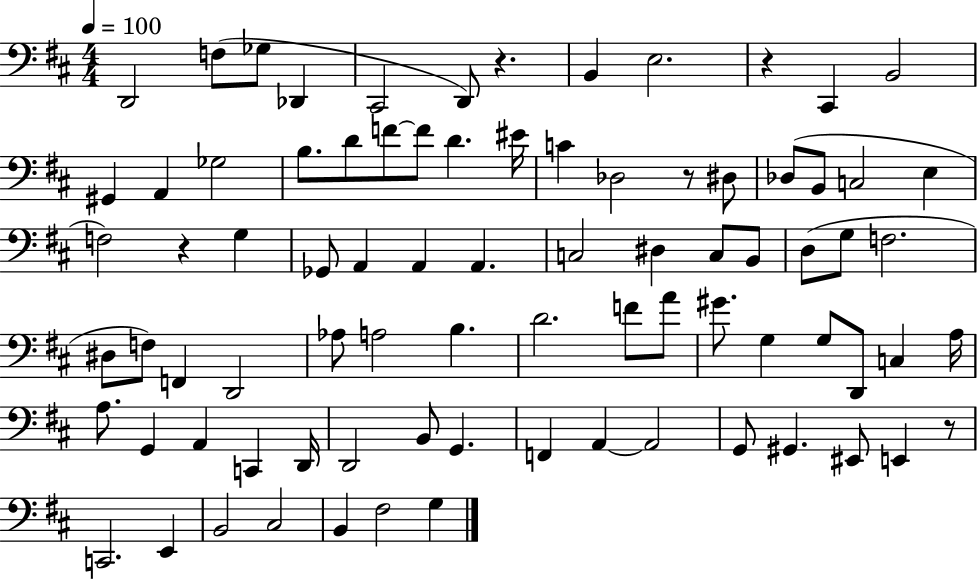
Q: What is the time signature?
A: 4/4